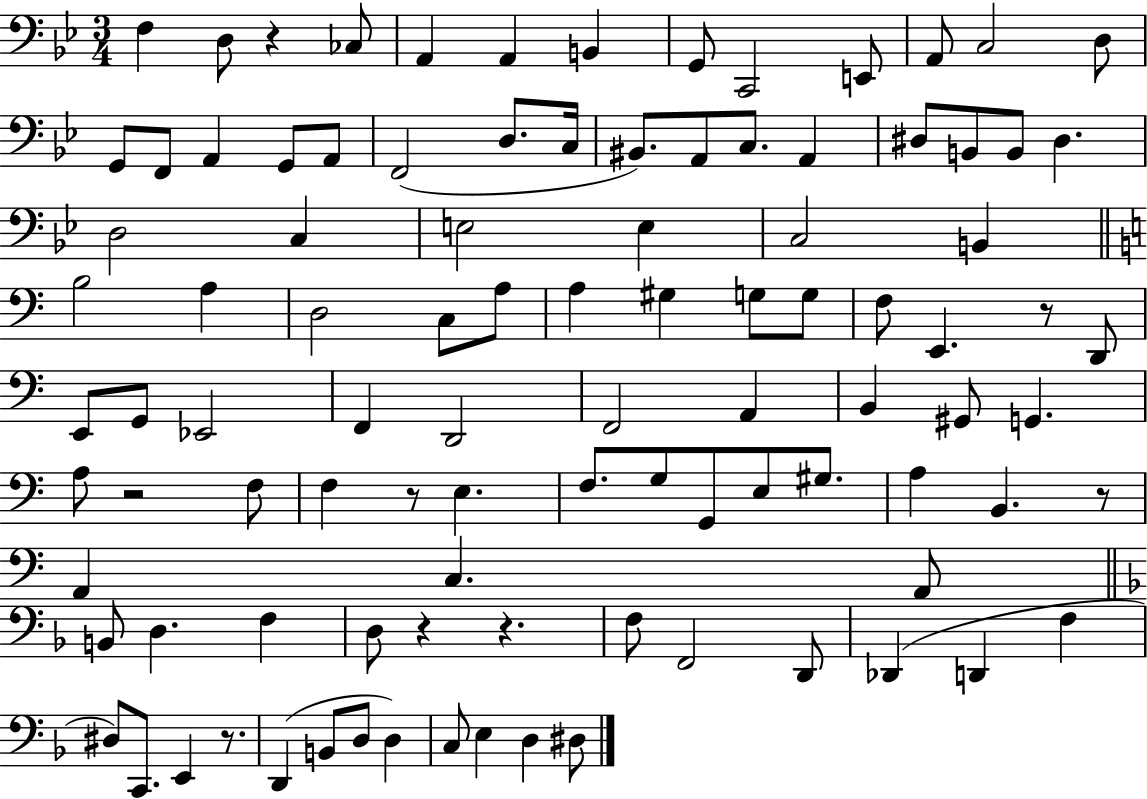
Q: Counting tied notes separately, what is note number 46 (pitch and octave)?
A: D2